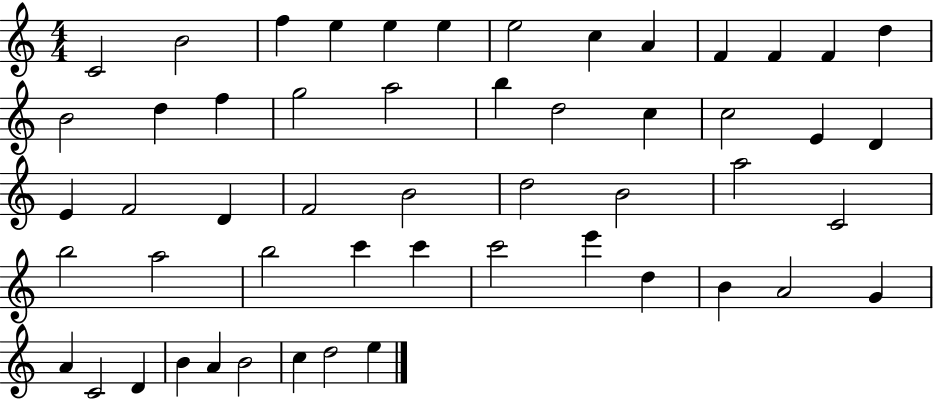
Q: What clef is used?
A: treble